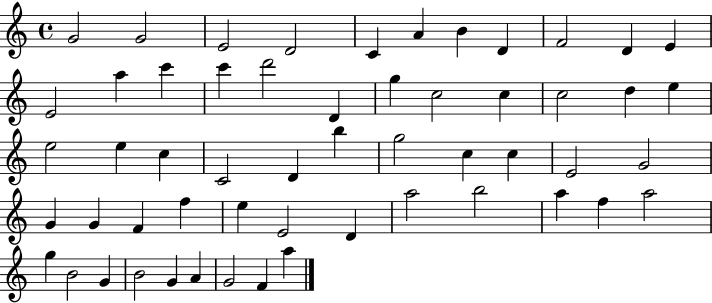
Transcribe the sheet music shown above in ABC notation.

X:1
T:
M:C
L:1/8
K:C
G4 G4 | E4 D4 | C2 A2 B2 D2 | F4 D2 E2 |
E4 a2 c'2 | c'2 d'4 D2 | g2 c4 c2 | c4 d2 e2 |
e4 e2 c2 | C4 D2 b2 | g4 c2 c2 | E4 G4 |
G2 G2 F2 f2 | e2 E4 D2 | a4 b4 | a2 f2 a4 |
g2 B4 G2 | B4 G2 A2 | G4 F2 a2 |]